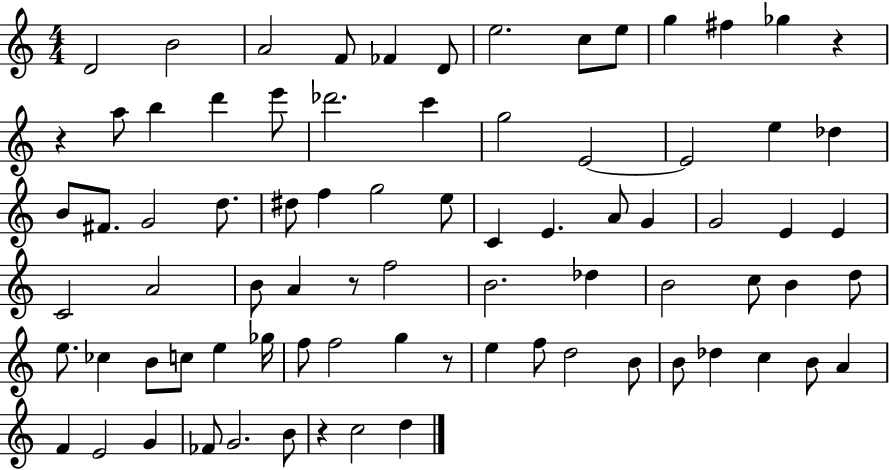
{
  \clef treble
  \numericTimeSignature
  \time 4/4
  \key c \major
  d'2 b'2 | a'2 f'8 fes'4 d'8 | e''2. c''8 e''8 | g''4 fis''4 ges''4 r4 | \break r4 a''8 b''4 d'''4 e'''8 | des'''2. c'''4 | g''2 e'2~ | e'2 e''4 des''4 | \break b'8 fis'8. g'2 d''8. | dis''8 f''4 g''2 e''8 | c'4 e'4. a'8 g'4 | g'2 e'4 e'4 | \break c'2 a'2 | b'8 a'4 r8 f''2 | b'2. des''4 | b'2 c''8 b'4 d''8 | \break e''8. ces''4 b'8 c''8 e''4 ges''16 | f''8 f''2 g''4 r8 | e''4 f''8 d''2 b'8 | b'8 des''4 c''4 b'8 a'4 | \break f'4 e'2 g'4 | fes'8 g'2. b'8 | r4 c''2 d''4 | \bar "|."
}